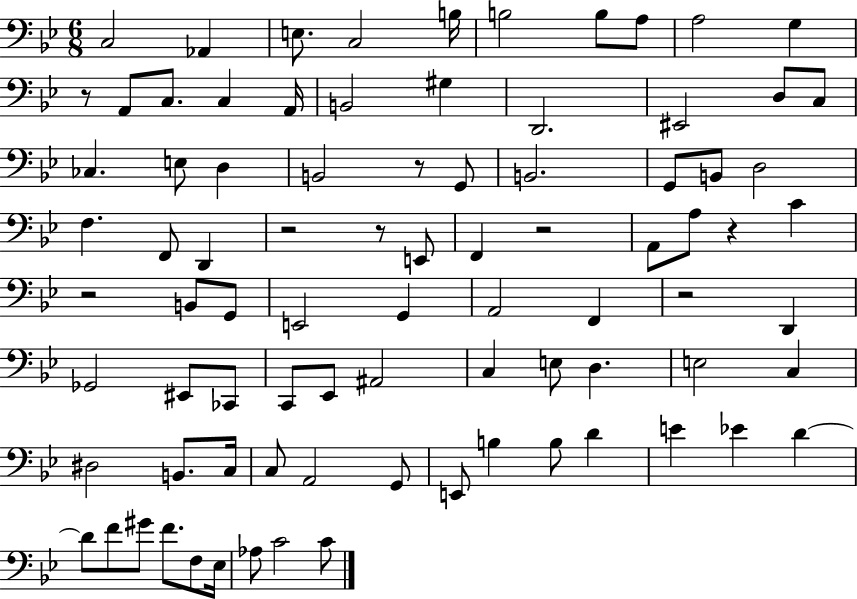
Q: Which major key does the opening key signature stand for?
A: Bb major